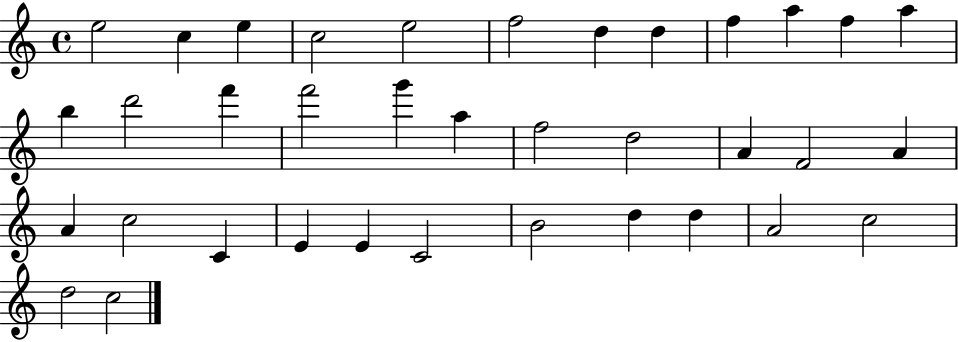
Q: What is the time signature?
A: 4/4